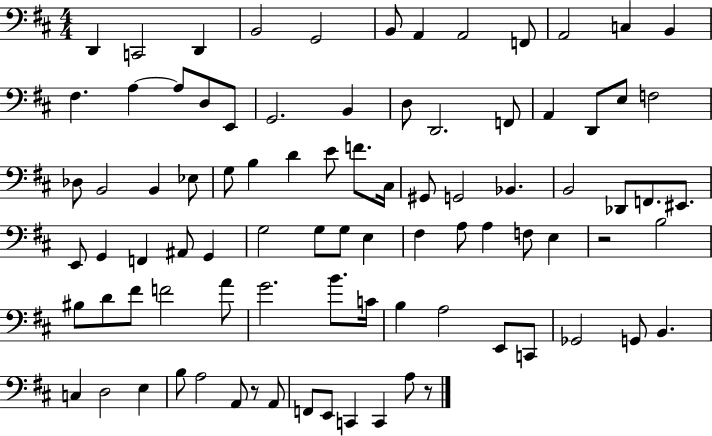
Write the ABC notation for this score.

X:1
T:
M:4/4
L:1/8
K:D clef=bass
D,,2 =C,,4 D,,2 | B,,4 G,,4 | B,, A,,2 A,,4 =F,, | A,,4 =C,2 B,,2 |
F,3 A,2- A, D, E,, | G,,6 B,,2 | D, D,,6 =F,, | A,,2 D,, E, =F,4 |
_D, B,,4 B,,2 _E, | G, B,2 D2 E =F3/2 C,/2 | ^G,, =G,,4 _B,,3 | B,,4 _D,, =F,,3/2 ^E,,3/2 |
E,, G,,2 =F,,2 ^A,, G,,2 | G,4 G, G, E,2 | F,2 A, A,2 =F, E,2 | z4 B,4 |
^B, D F =F4 A | G6 B3/2 =C/2 | B,2 A,4 E,, =C,, | _G,,4 =G,, B,,3 |
=C,2 D,4 E,2 | B, A,4 A,, z A,, | =F,, E,, =C,,2 =C,,2 A, z |]